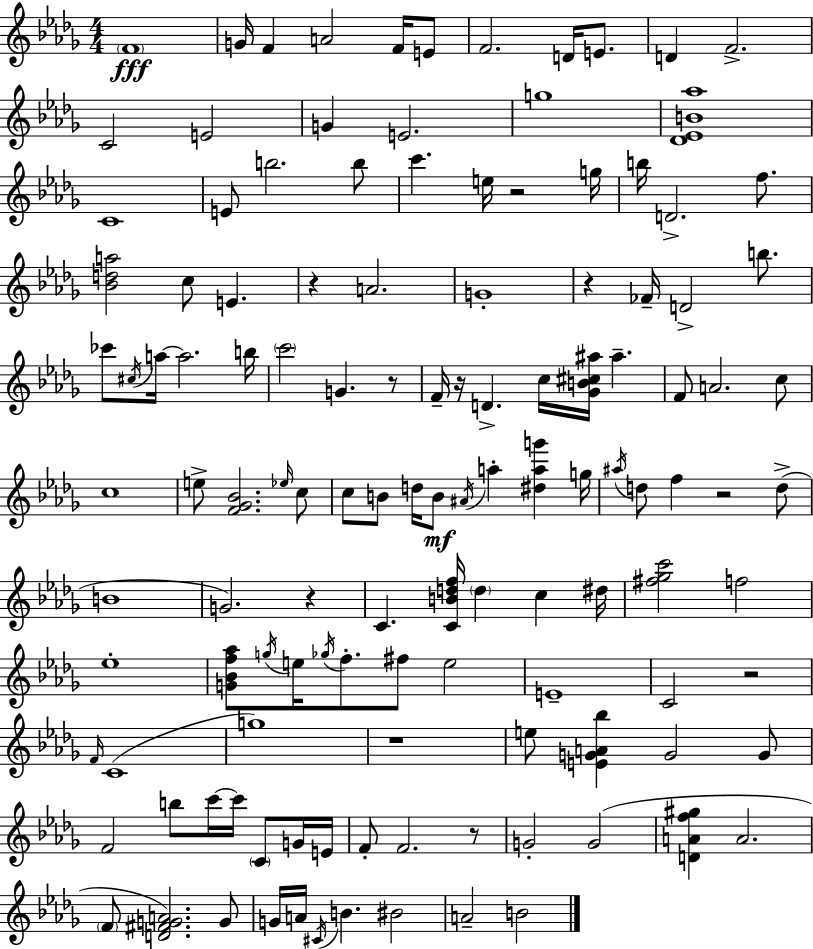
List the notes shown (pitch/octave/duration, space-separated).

F4/w G4/s F4/q A4/h F4/s E4/e F4/h. D4/s E4/e. D4/q F4/h. C4/h E4/h G4/q E4/h. G5/w [Db4,Eb4,B4,Ab5]/w C4/w E4/e B5/h. B5/e C6/q. E5/s R/h G5/s B5/s D4/h. F5/e. [Bb4,D5,A5]/h C5/e E4/q. R/q A4/h. G4/w R/q Fb4/s D4/h B5/e. Cb6/e {C#5/s} A5/s A5/h. B5/s C6/h G4/q. R/e F4/s R/s D4/q. C5/s [Gb4,B4,C#5,A#5]/s A#5/q. F4/e A4/h. C5/e C5/w E5/e [F4,Gb4,Bb4]/h. {Eb5/s} C5/e C5/e B4/e D5/s B4/e {A#4/s} A5/q [D#5,A5,G6]/q G5/s {A#5/s} D5/e F5/q R/h D5/e B4/w G4/h. R/q C4/q. [C4,B4,D5,F5]/s D5/q C5/q D#5/s [F#5,Gb5,C6]/h F5/h Eb5/w [G4,Bb4,F5,Ab5]/e {G5/s} E5/s {Gb5/s} F5/e. F#5/e E5/h E4/w C4/h R/h {F4/s} C4/w G5/w R/w E5/e [E4,G4,A4,Bb5]/q G4/h G4/e F4/h B5/e C6/s C6/s C4/e G4/s E4/s F4/e F4/h. R/e G4/h G4/h [D4,A4,F5,G#5]/q A4/h. F4/e [D4,F#4,G4,A4]/h. G4/e G4/s A4/s {C#4/s} B4/q. B#4/h A4/h B4/h